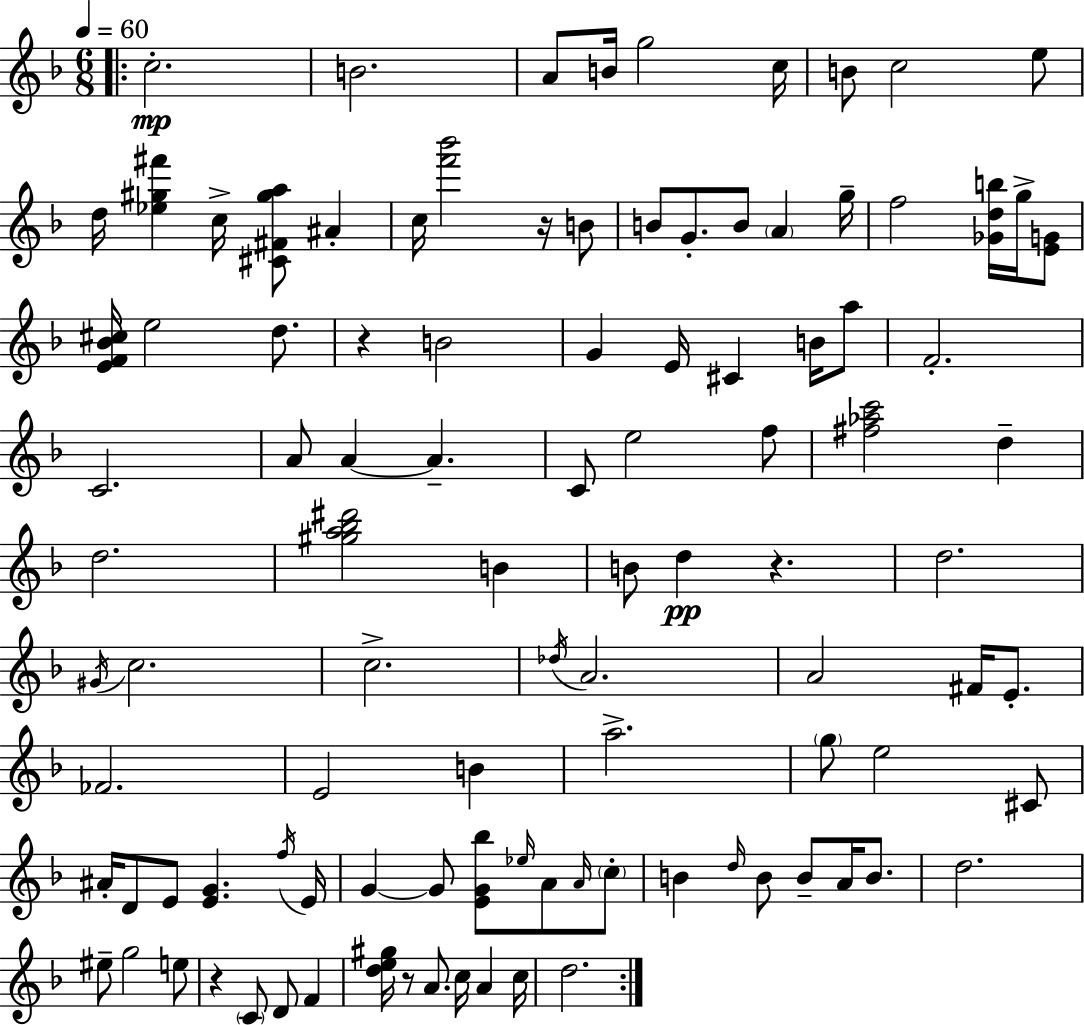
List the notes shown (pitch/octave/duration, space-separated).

C5/h. B4/h. A4/e B4/s G5/h C5/s B4/e C5/h E5/e D5/s [Eb5,G#5,F#6]/q C5/s [C#4,F#4,G#5,A5]/e A#4/q C5/s [F6,Bb6]/h R/s B4/e B4/e G4/e. B4/e A4/q G5/s F5/h [Gb4,D5,B5]/s G5/s [E4,G4]/e [E4,F4,Bb4,C#5]/s E5/h D5/e. R/q B4/h G4/q E4/s C#4/q B4/s A5/e F4/h. C4/h. A4/e A4/q A4/q. C4/e E5/h F5/e [F#5,Ab5,C6]/h D5/q D5/h. [G#5,A5,Bb5,D#6]/h B4/q B4/e D5/q R/q. D5/h. {G#4/s} C5/h. C5/h. {Db5/s} A4/h. A4/h F#4/s E4/e. Fb4/h. E4/h B4/q A5/h. G5/e E5/h C#4/e A#4/s D4/e E4/e [E4,G4]/q. {F5/s} E4/s G4/q G4/e [E4,G4,Bb5]/e {Eb5/s} A4/e {A4/s} C5/e B4/q {D5/s} B4/e B4/e A4/s B4/e. D5/h. E#5/e G5/h E5/e R/q C4/e D4/e F4/q [D5,E5,G#5]/s R/e A4/e. C5/s A4/q C5/s D5/h.